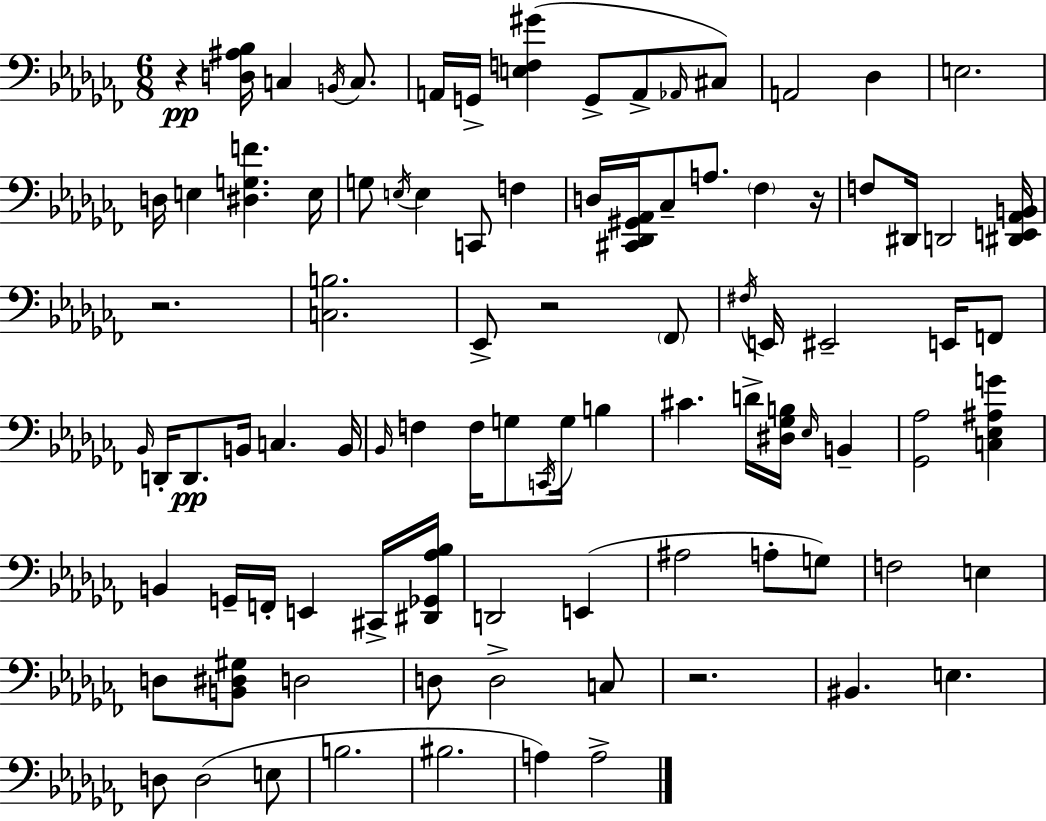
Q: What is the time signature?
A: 6/8